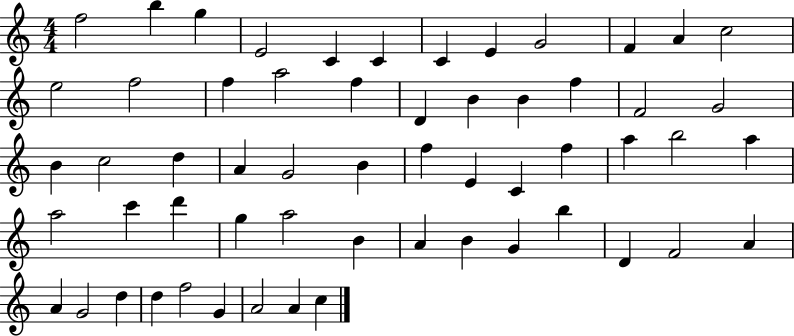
{
  \clef treble
  \numericTimeSignature
  \time 4/4
  \key c \major
  f''2 b''4 g''4 | e'2 c'4 c'4 | c'4 e'4 g'2 | f'4 a'4 c''2 | \break e''2 f''2 | f''4 a''2 f''4 | d'4 b'4 b'4 f''4 | f'2 g'2 | \break b'4 c''2 d''4 | a'4 g'2 b'4 | f''4 e'4 c'4 f''4 | a''4 b''2 a''4 | \break a''2 c'''4 d'''4 | g''4 a''2 b'4 | a'4 b'4 g'4 b''4 | d'4 f'2 a'4 | \break a'4 g'2 d''4 | d''4 f''2 g'4 | a'2 a'4 c''4 | \bar "|."
}